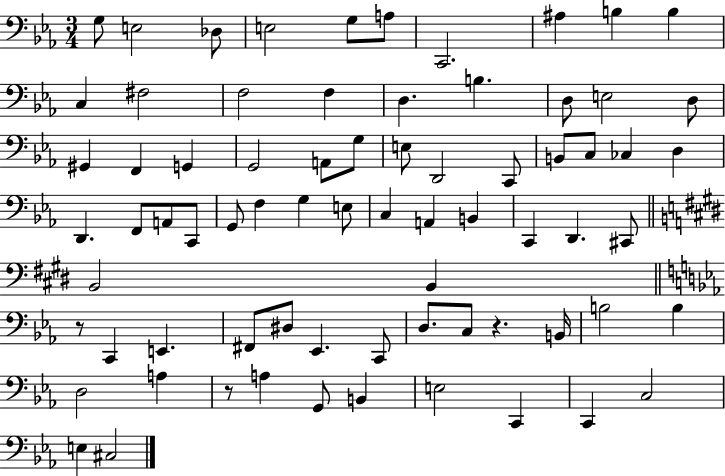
X:1
T:
M:3/4
L:1/8
K:Eb clef=bass
G, =E,4 _D, | =E,4 G, =A, | C,,6 | ^A,2 =B,2 =B,2 |
C,2 ^F,4 | F,4 F,2 | D,3 =B,3 | D, =E,4 D, |
^G,,2 F,,2 =G,,2 | G,,4 =A,, G, | =E, D,,4 C,, | =B,, C, _C,2 D,2 |
D,,3 F,, =A,, C,, | G,, F,2 G,2 =E, | C,2 =A,,2 =B,,2 | C,,2 D,,3 ^C,, ||
K:E clef=bass
B,,4 B,,2 ||
K:Eb clef=bass
z C,,2 =E,,3 | ^F,, ^D, E,,3 C,, | D,3/2 C, z3 =B,,/2 | =B,4 =B,2 |
D,4 =A,2 | z =A,2 G,, =B,,2 | =E,4 C,,2 | C,,2 C,4 |
=E,2 ^C,4 |]